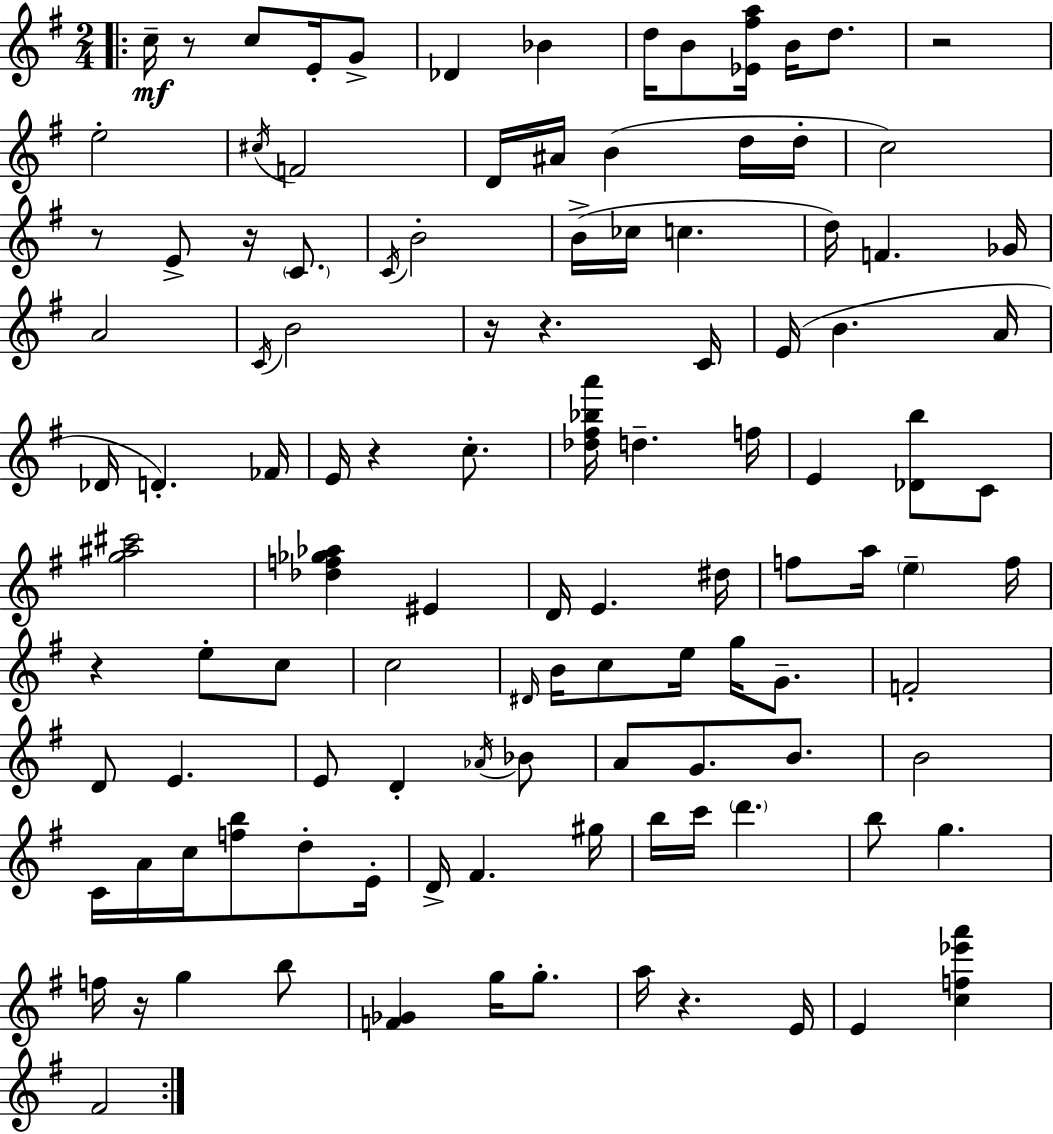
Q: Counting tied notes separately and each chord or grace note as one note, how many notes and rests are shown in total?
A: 113